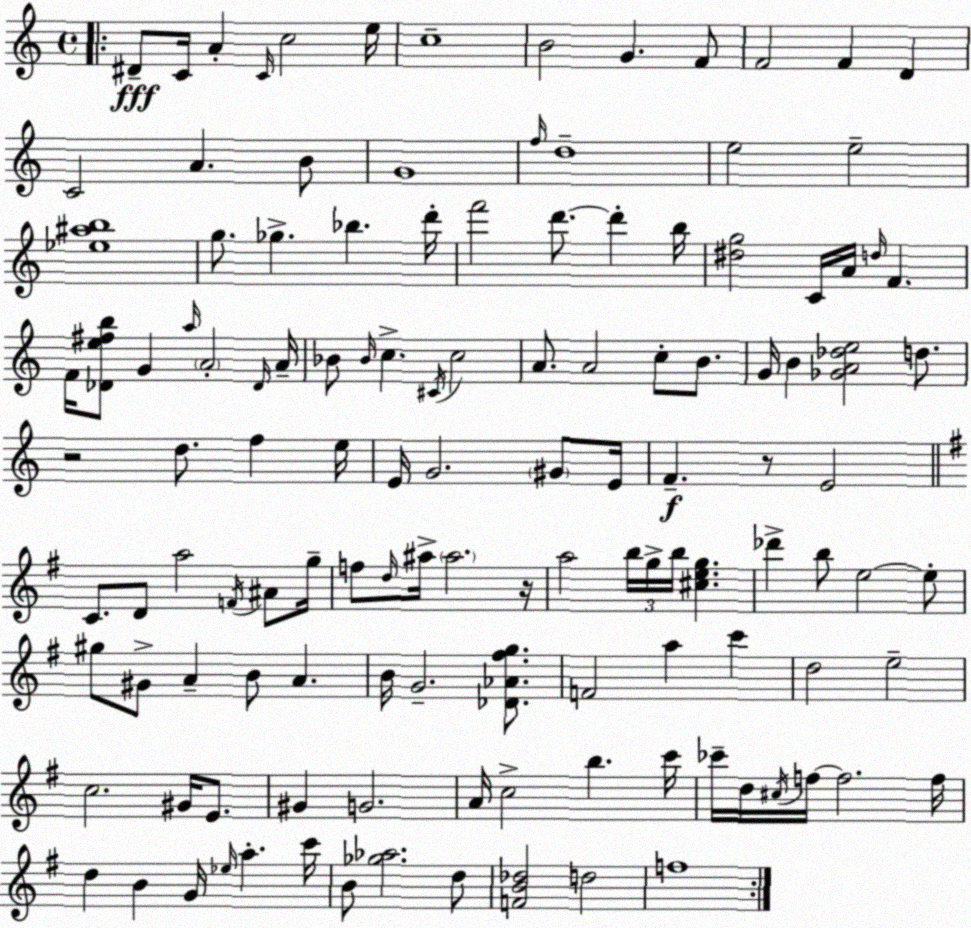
X:1
T:
M:C
L:1/8
K:C
|: !fff!!tenuto!^D C/2 .A2 {C/2} c4 e/2 | !tenuto!c8 | B4 G3 F | F4 F2 D2 |
C4 A3 B | G8 | {f/2} !tenuto!d8 | e4 !tenuto!e4 |
[_e^ab]8 | g3/2 !accent!_g3 _b3 .d'/2 | f'4 d'3/2- .d'2 b/2 | [^dg]4 C/2 A/2 {=d/2} F3 |
F/2 [_De^fb] G2 {a/2} .A4 {_D/2} !tenuto!A/2 | _B {_B/2} !accent!c3 {/^C/2} =c4 | A3/2 A4 .c B3/2 | G/2 B2 [_GA_de]4 =d3/2 |
z4 d3/2 f2 e/2 | E/2 G6 ^G E/2 | !f!!tenuto!F3 z E4 ||
K:G
C3/2 D a4 {/=F/2} ^A !tenuto!g/2 | =f {d/2} !accent!^a/2 ^a6 z/2 | a4 (3b/2 !accent!g/2 b/2 [^ceg]3 | !accent!_d'2 b e4- .e |
^g !accent!^G !tenuto!A2 B A3 | B/2 !tenuto!G6 [_D_Afg]3/2 | =F4 a2 c'2 | d4 !tenuto!e4 |
c6 ^G/2 E3/2 | ^G2 =G6 | A/2 !accent!c4 b3 c'/2 | !tenuto!_c'/2 d/2 {/^c/2} =f/2- =f6 =f/2 |
d2 B2 G/2 {_e/2} .a3 c'/2 | B [_g_a]6 d | [=FB_d]4 =d4 | =f8 :|